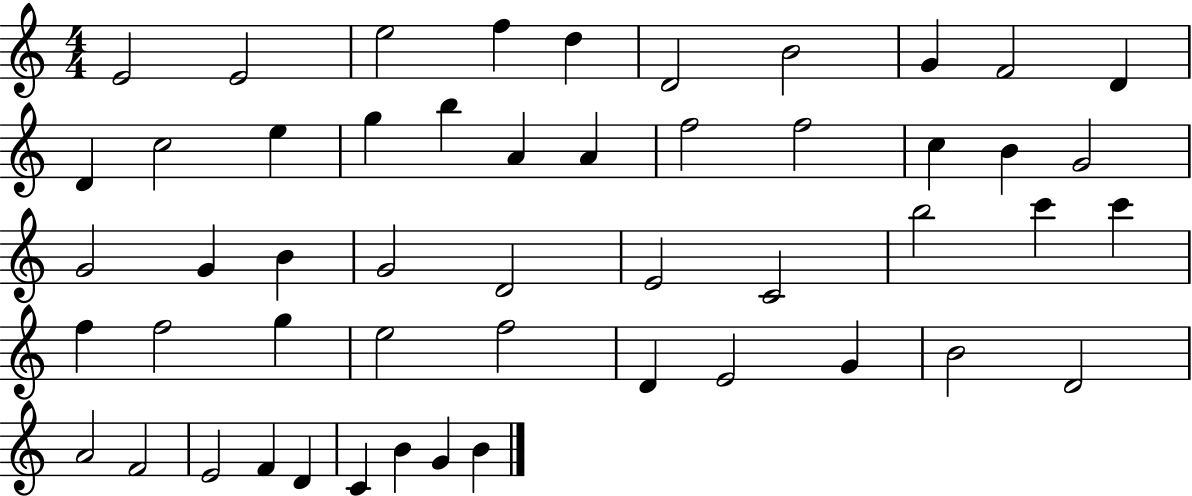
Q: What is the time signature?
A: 4/4